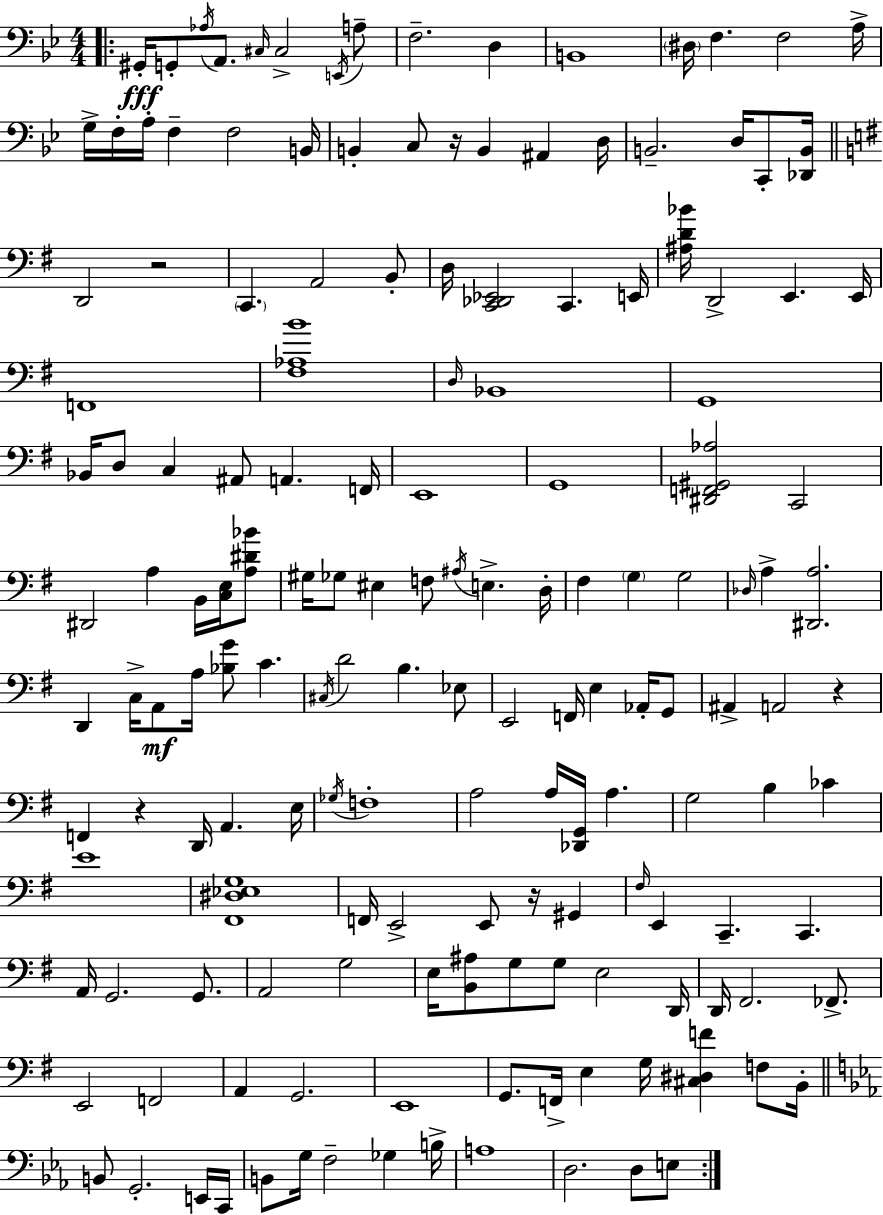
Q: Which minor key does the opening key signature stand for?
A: G minor